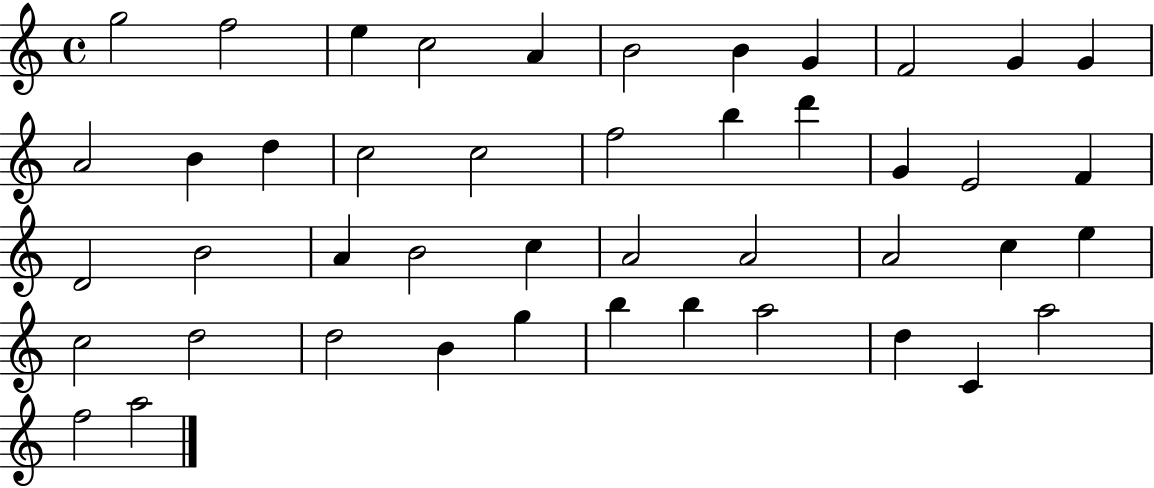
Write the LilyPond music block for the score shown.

{
  \clef treble
  \time 4/4
  \defaultTimeSignature
  \key c \major
  g''2 f''2 | e''4 c''2 a'4 | b'2 b'4 g'4 | f'2 g'4 g'4 | \break a'2 b'4 d''4 | c''2 c''2 | f''2 b''4 d'''4 | g'4 e'2 f'4 | \break d'2 b'2 | a'4 b'2 c''4 | a'2 a'2 | a'2 c''4 e''4 | \break c''2 d''2 | d''2 b'4 g''4 | b''4 b''4 a''2 | d''4 c'4 a''2 | \break f''2 a''2 | \bar "|."
}